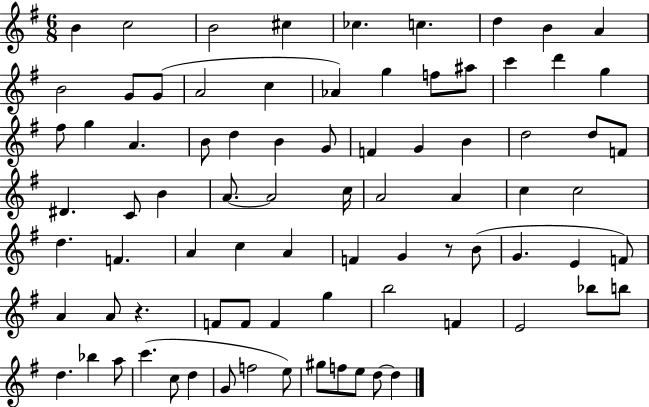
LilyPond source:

{
  \clef treble
  \numericTimeSignature
  \time 6/8
  \key g \major
  b'4 c''2 | b'2 cis''4 | ces''4. c''4. | d''4 b'4 a'4 | \break b'2 g'8 g'8( | a'2 c''4 | aes'4) g''4 f''8 ais''8 | c'''4 d'''4 g''4 | \break fis''8 g''4 a'4. | b'8 d''4 b'4 g'8 | f'4 g'4 b'4 | d''2 d''8 f'8 | \break dis'4. c'8 b'4 | a'8.~ a'2 c''16 | a'2 a'4 | c''4 c''2 | \break d''4. f'4. | a'4 c''4 a'4 | f'4 g'4 r8 b'8( | g'4. e'4 f'8) | \break a'4 a'8 r4. | f'8 f'8 f'4 g''4 | b''2 f'4 | e'2 bes''8 b''8 | \break d''4. bes''4 a''8 | c'''4.( c''8 d''4 | g'8 f''2 e''8) | gis''8 f''8 e''8 d''8~ d''4 | \break \bar "|."
}